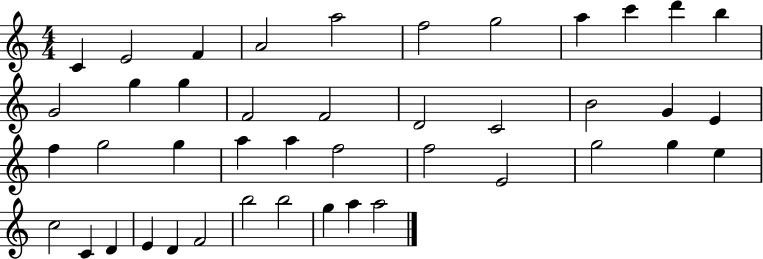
C4/q E4/h F4/q A4/h A5/h F5/h G5/h A5/q C6/q D6/q B5/q G4/h G5/q G5/q F4/h F4/h D4/h C4/h B4/h G4/q E4/q F5/q G5/h G5/q A5/q A5/q F5/h F5/h E4/h G5/h G5/q E5/q C5/h C4/q D4/q E4/q D4/q F4/h B5/h B5/h G5/q A5/q A5/h